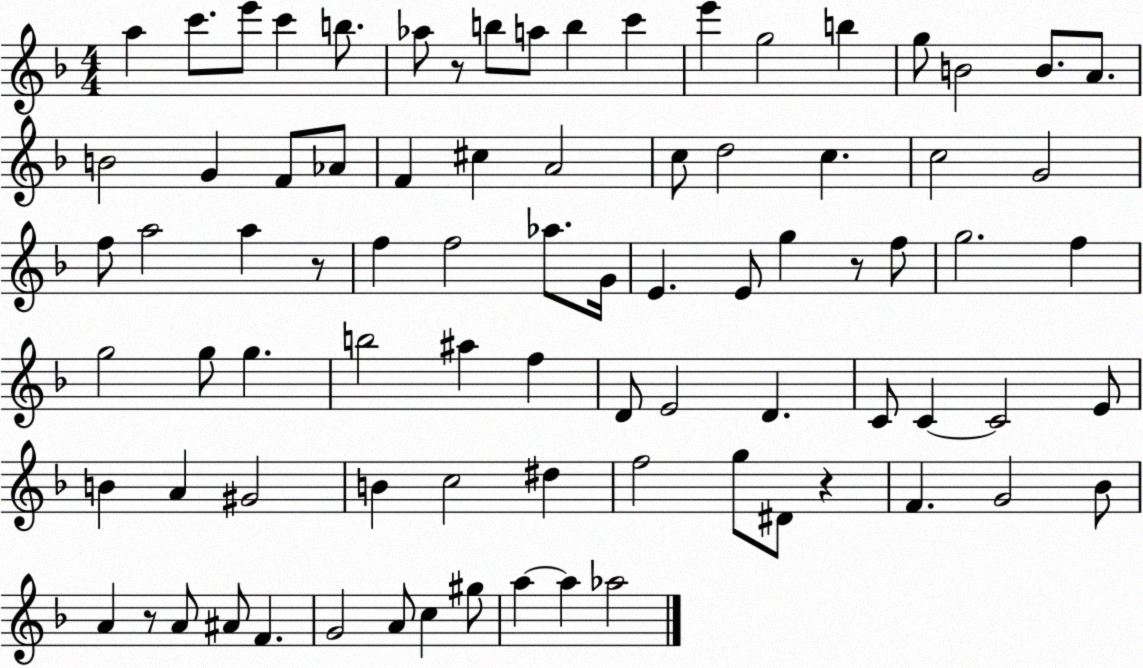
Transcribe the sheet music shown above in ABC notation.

X:1
T:
M:4/4
L:1/8
K:F
a2 c'3/2 e' c'2 =b3/2 | _a z =b =a =b2 c'2 | e'2 g4 =b2 | g =B4 =B3/2 A3/2 |
=B4 G2 F _A | F2 ^c2 A4 | c d4 c3 | c4 G4 |
f a4 a2 z | f2 f4 _a3/2 G/2 | E3 E g2 z f | g6 f2 |
g4 g g3 | =b4 ^a2 f2 | D E4 D3 | C C2- C4 E |
=B2 A2 ^G4 | =B2 c4 ^d2 | f4 g ^D z2 | F3 G4 B |
A2 z A ^A F3 | G4 A c2 ^g | a2- a2 _a4 |]